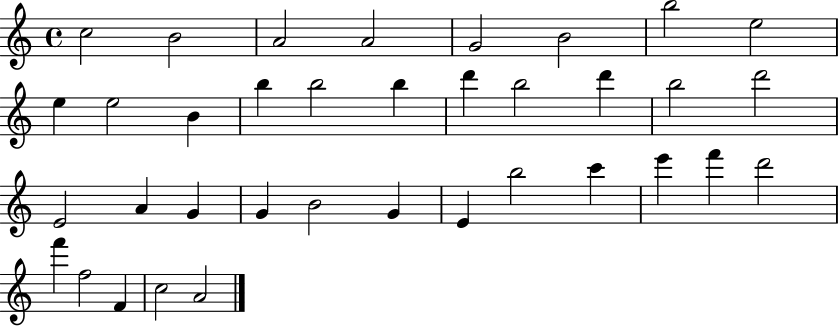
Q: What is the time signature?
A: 4/4